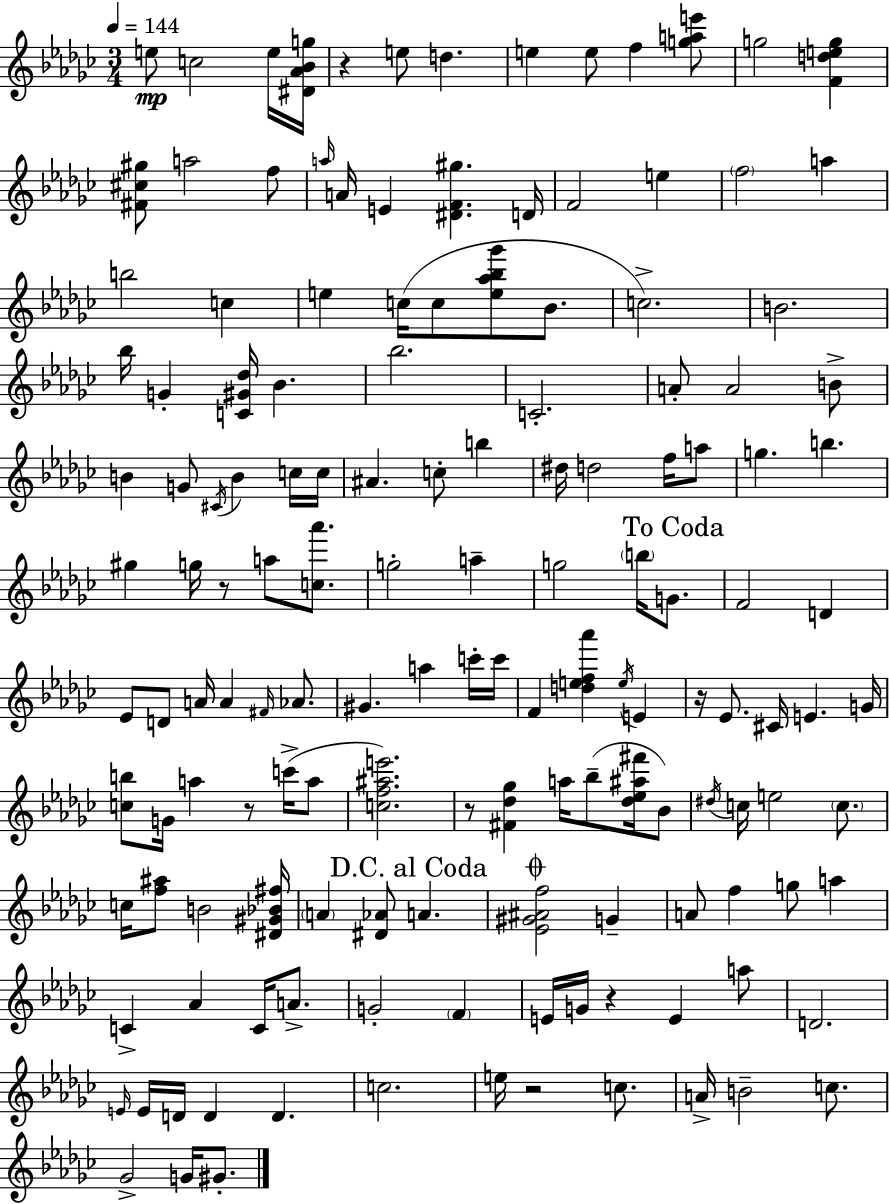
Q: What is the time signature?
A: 3/4